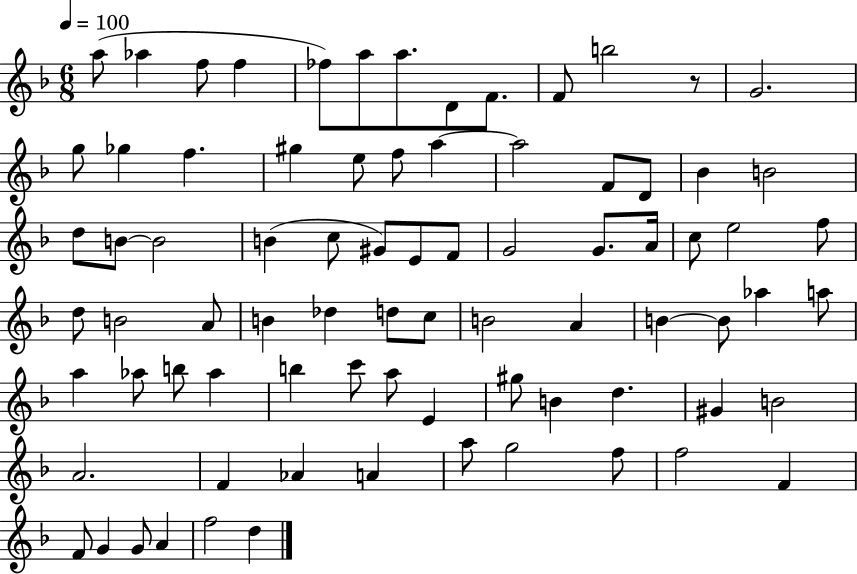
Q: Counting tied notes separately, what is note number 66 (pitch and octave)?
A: F4